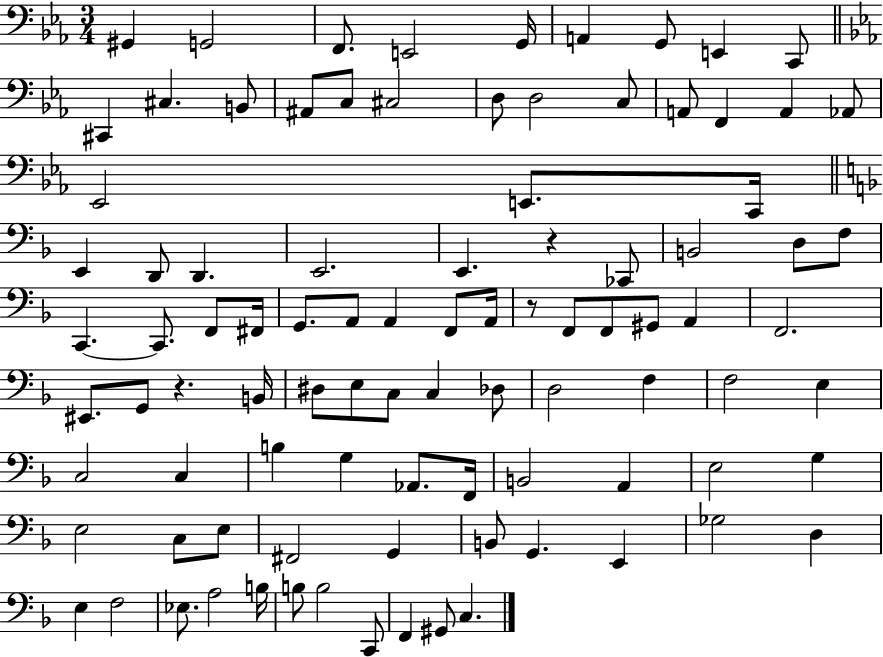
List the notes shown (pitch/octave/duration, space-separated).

G#2/q G2/h F2/e. E2/h G2/s A2/q G2/e E2/q C2/e C#2/q C#3/q. B2/e A#2/e C3/e C#3/h D3/e D3/h C3/e A2/e F2/q A2/q Ab2/e Eb2/h E2/e. C2/s E2/q D2/e D2/q. E2/h. E2/q. R/q Cb2/e B2/h D3/e F3/e C2/q. C2/e. F2/e F#2/s G2/e. A2/e A2/q F2/e A2/s R/e F2/e F2/e G#2/e A2/q F2/h. E#2/e. G2/e R/q. B2/s D#3/e E3/e C3/e C3/q Db3/e D3/h F3/q F3/h E3/q C3/h C3/q B3/q G3/q Ab2/e. F2/s B2/h A2/q E3/h G3/q E3/h C3/e E3/e F#2/h G2/q B2/e G2/q. E2/q Gb3/h D3/q E3/q F3/h Eb3/e. A3/h B3/s B3/e B3/h C2/e F2/q G#2/e C3/q.